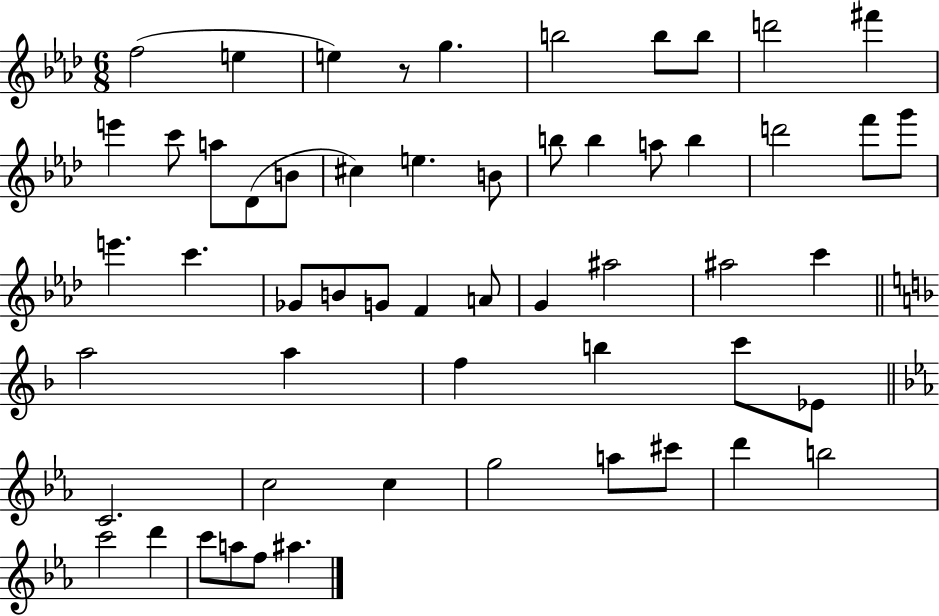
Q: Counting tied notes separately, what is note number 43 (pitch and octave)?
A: C5